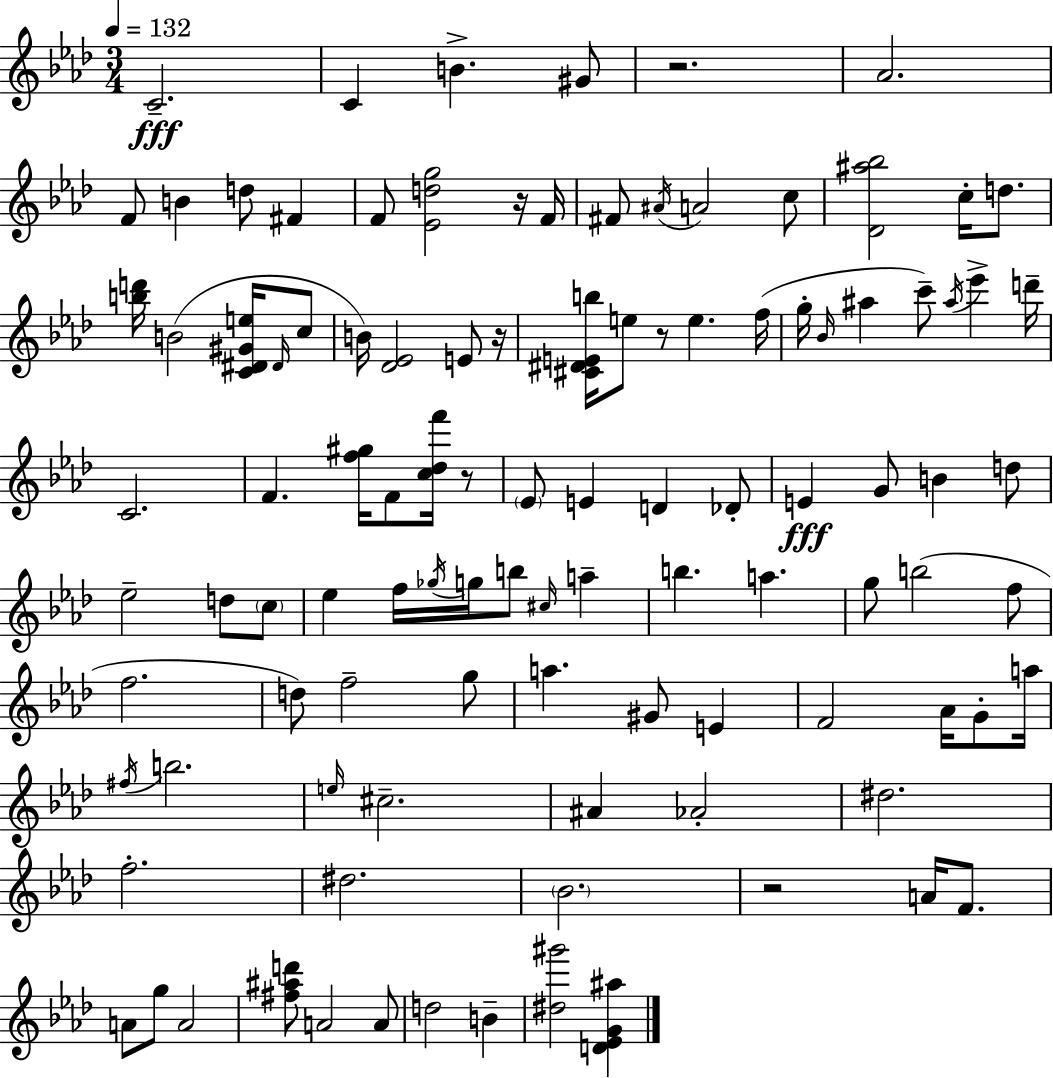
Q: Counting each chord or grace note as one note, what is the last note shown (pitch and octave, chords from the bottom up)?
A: [D4,Eb4,G4,A#5]